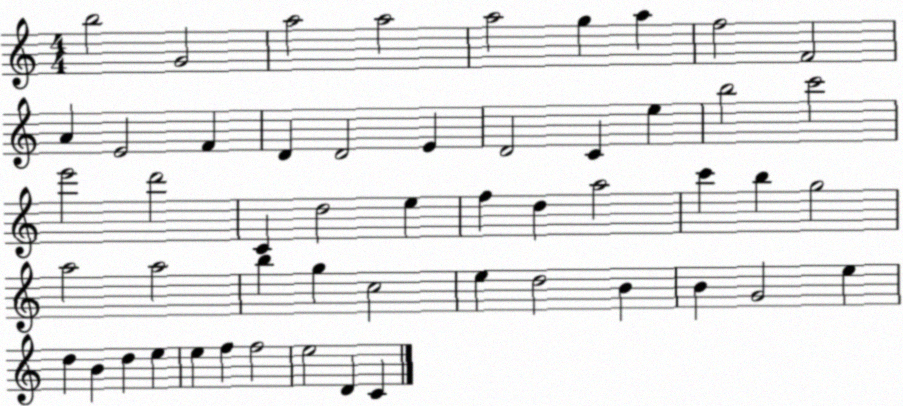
X:1
T:
M:4/4
L:1/8
K:C
b4 G4 | a4 a4 | a4 g2 a2 | f4 F4 |
A2 E4 F2 | D2 D4 E2 | D4 C2 e2 | b4 c'4 |
e'4 d'4 | C2 d4 e2 | f2 d2 a4 | c'2 b2 g4 |
a4 a4 | b2 g2 c4 | e2 d4 B2 | B2 G4 e2 |
d2 B2 d2 e2 | e2 f2 f4 | e4 D2 C2 |]